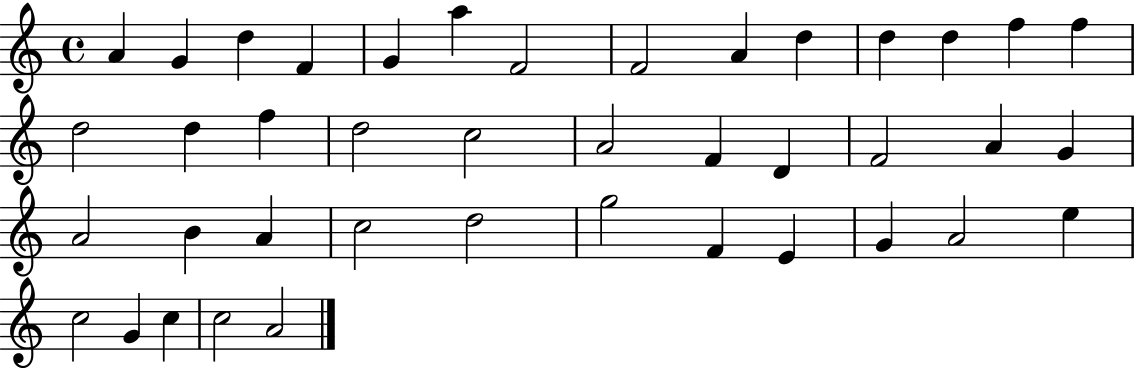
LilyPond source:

{
  \clef treble
  \time 4/4
  \defaultTimeSignature
  \key c \major
  a'4 g'4 d''4 f'4 | g'4 a''4 f'2 | f'2 a'4 d''4 | d''4 d''4 f''4 f''4 | \break d''2 d''4 f''4 | d''2 c''2 | a'2 f'4 d'4 | f'2 a'4 g'4 | \break a'2 b'4 a'4 | c''2 d''2 | g''2 f'4 e'4 | g'4 a'2 e''4 | \break c''2 g'4 c''4 | c''2 a'2 | \bar "|."
}